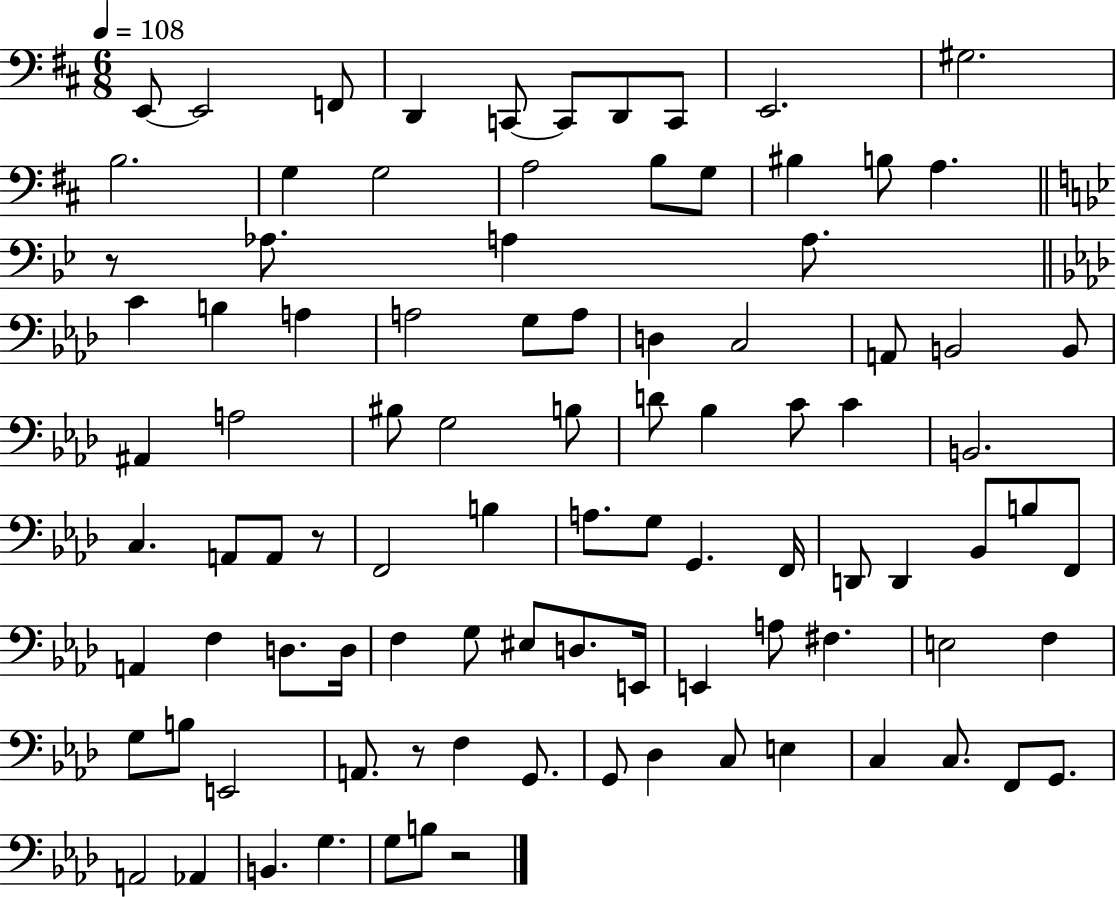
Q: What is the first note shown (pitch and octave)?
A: E2